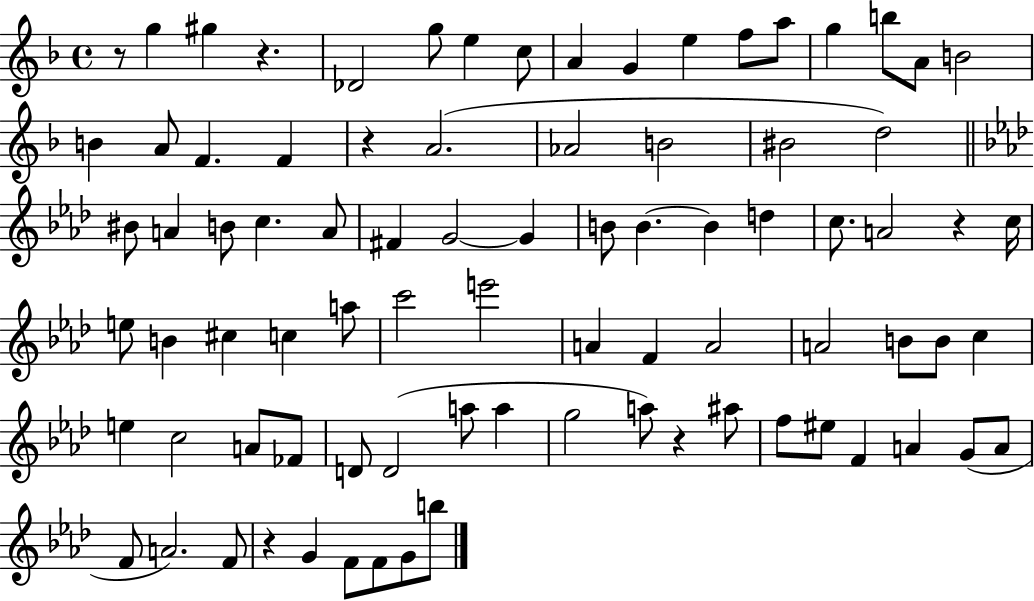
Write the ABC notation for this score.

X:1
T:
M:C
L:1/8
K:F
z g2 ^g2 z3 | _D4 g e2 c | A2 G2 e2 f a | g2 =b A =B4 |
=B2 A F3 F2 | z2 (A6 | _A4 =B4 | ^B4 d4) ||
K:Ab
^B =A2 =B c3 =A | ^F2 G4- G2 | =B =B3- =B2 =d2 | c3/2 =A4 z2 c/2 |
=e =B2 ^c2 =c2 =a | c'4 =e'4 | =A2 F2 =A4 | =A4 =B =B c2 |
=e2 c4 =A _F | =D (=D4 =a =a2 | g4 =a) z2 ^a | f ^e F2 =A2 (G =A |
F =A6) F | z2 G2 F F G =b |]